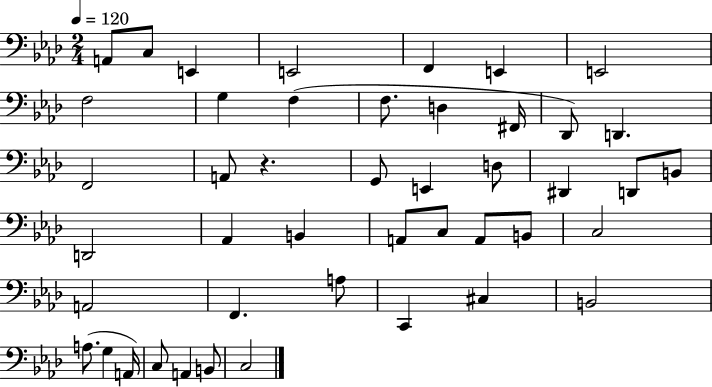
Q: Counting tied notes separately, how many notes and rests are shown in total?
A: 45